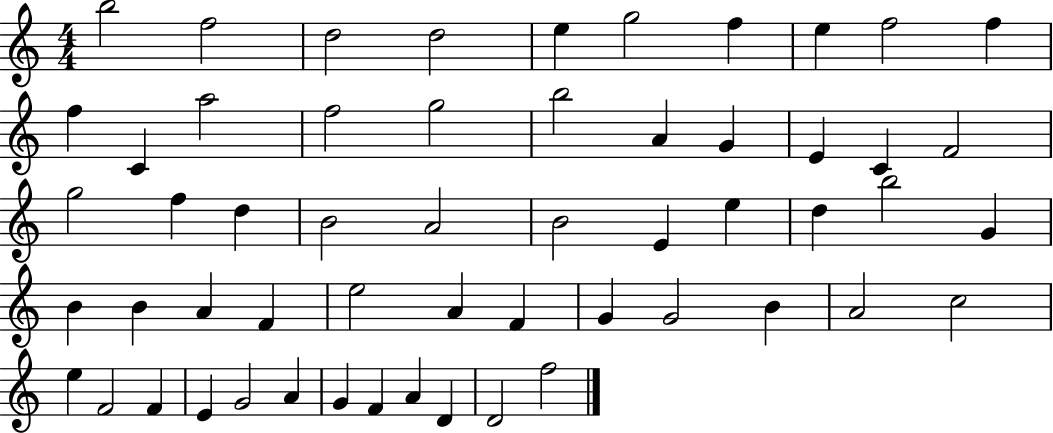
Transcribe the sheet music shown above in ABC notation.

X:1
T:
M:4/4
L:1/8
K:C
b4 f4 | d4 d4 | e2 g4 f2 | e2 f4 f2 |
f2 C2 a4 | f4 g4 | b4 A2 G2 | E2 C2 F4 |
g4 f2 d2 | B4 A4 | B4 E2 e2 | d2 b4 G2 |
B2 B2 A2 F2 | e4 A2 F2 | G2 G4 B2 | A4 c4 |
e2 F4 F2 | E2 G4 A2 | G2 F2 A2 D2 | D4 f4 |]